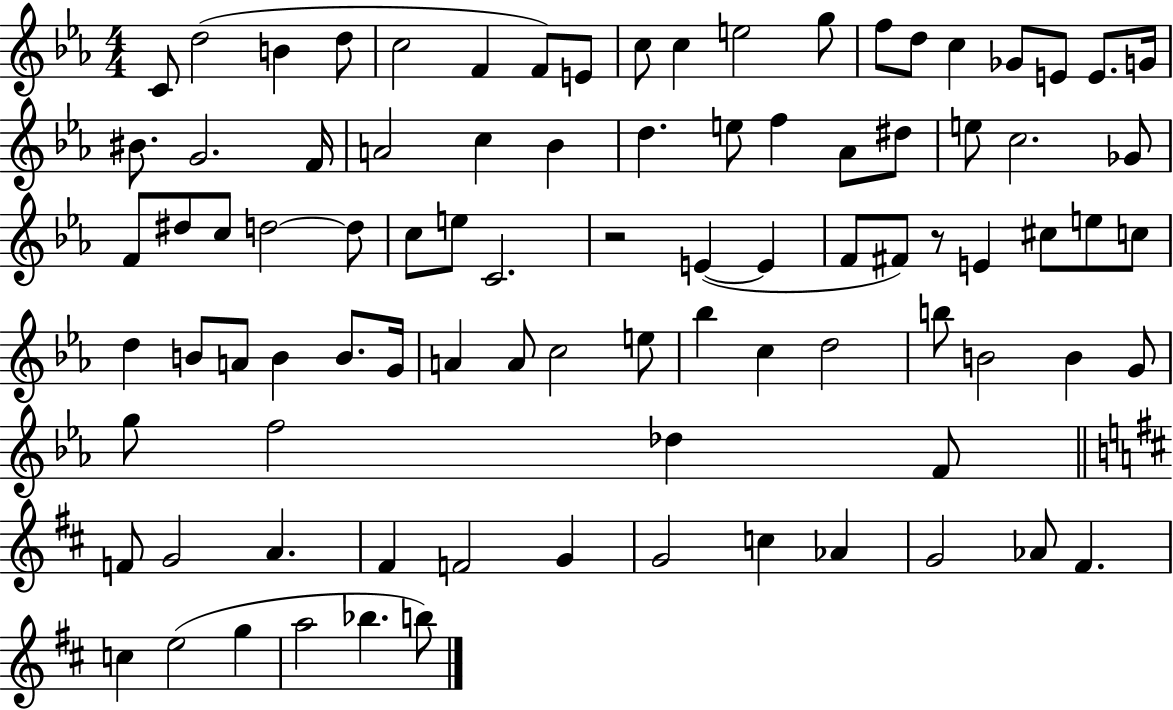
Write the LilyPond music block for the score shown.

{
  \clef treble
  \numericTimeSignature
  \time 4/4
  \key ees \major
  c'8 d''2( b'4 d''8 | c''2 f'4 f'8) e'8 | c''8 c''4 e''2 g''8 | f''8 d''8 c''4 ges'8 e'8 e'8. g'16 | \break bis'8. g'2. f'16 | a'2 c''4 bes'4 | d''4. e''8 f''4 aes'8 dis''8 | e''8 c''2. ges'8 | \break f'8 dis''8 c''8 d''2~ d''8 | c''8 e''8 c'2. | r2 e'4~( e'4 | f'8 fis'8) r8 e'4 cis''8 e''8 c''8 | \break d''4 b'8 a'8 b'4 b'8. g'16 | a'4 a'8 c''2 e''8 | bes''4 c''4 d''2 | b''8 b'2 b'4 g'8 | \break g''8 f''2 des''4 f'8 | \bar "||" \break \key b \minor f'8 g'2 a'4. | fis'4 f'2 g'4 | g'2 c''4 aes'4 | g'2 aes'8 fis'4. | \break c''4 e''2( g''4 | a''2 bes''4. b''8) | \bar "|."
}